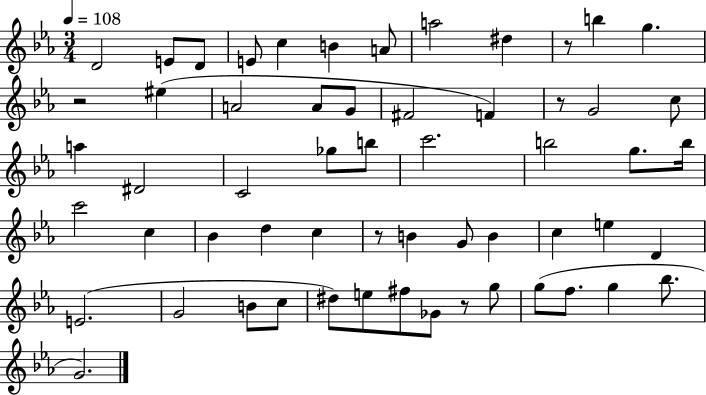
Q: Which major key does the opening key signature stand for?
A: Eb major